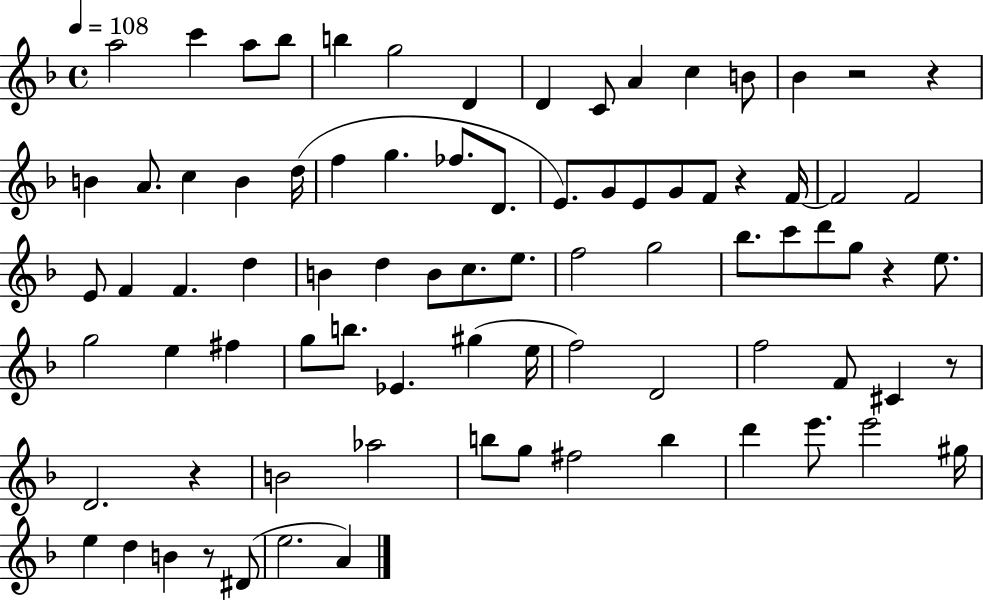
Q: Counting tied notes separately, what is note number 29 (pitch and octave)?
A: F4